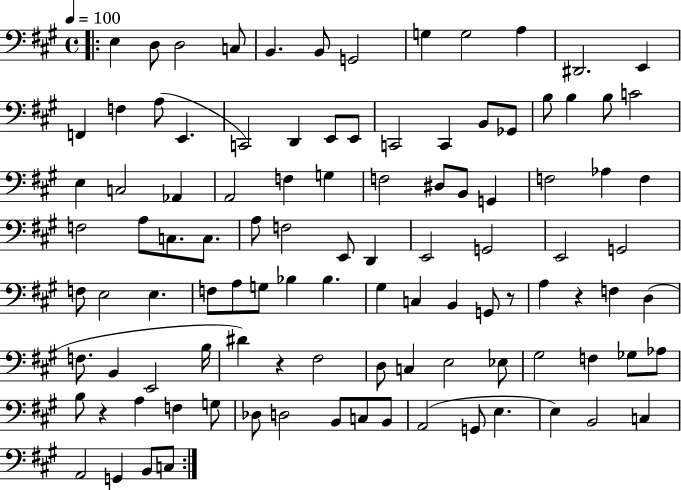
E3/q D3/e D3/h C3/e B2/q. B2/e G2/h G3/q G3/h A3/q D#2/h. E2/q F2/q F3/q A3/e E2/q. C2/h D2/q E2/e E2/e C2/h C2/q B2/e Gb2/e B3/e B3/q B3/e C4/h E3/q C3/h Ab2/q A2/h F3/q G3/q F3/h D#3/e B2/e G2/q F3/h Ab3/q F3/q F3/h A3/e C3/e. C3/e. A3/e F3/h E2/e D2/q E2/h G2/h E2/h G2/h F3/e E3/h E3/q. F3/e A3/e G3/e Bb3/q Bb3/q. G#3/q C3/q B2/q G2/e R/e A3/q R/q F3/q D3/q F3/e. B2/q E2/h B3/s D#4/q R/q F#3/h D3/e C3/q E3/h Eb3/e G#3/h F3/q Gb3/e Ab3/e B3/e R/q A3/q F3/q G3/e Db3/e D3/h B2/e C3/e B2/e A2/h G2/e E3/q. E3/q B2/h C3/q A2/h G2/q B2/e C3/e